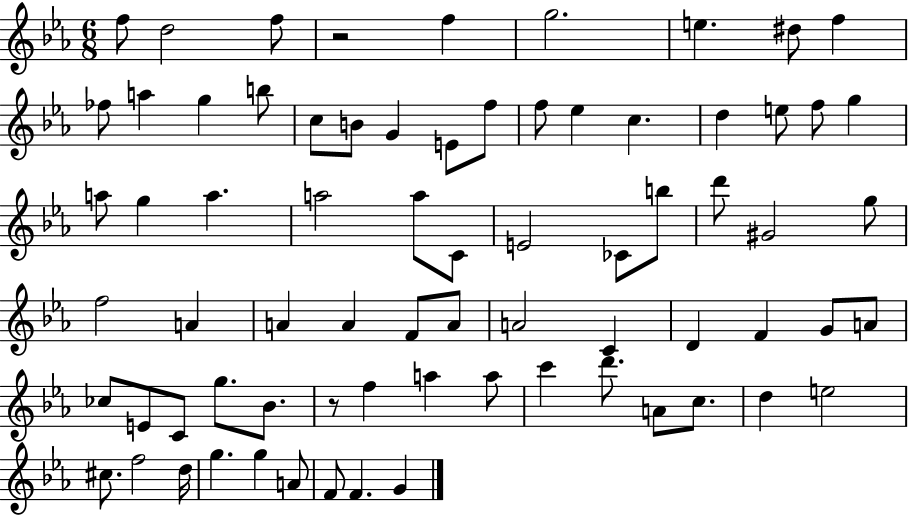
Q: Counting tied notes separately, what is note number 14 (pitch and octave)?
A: B4